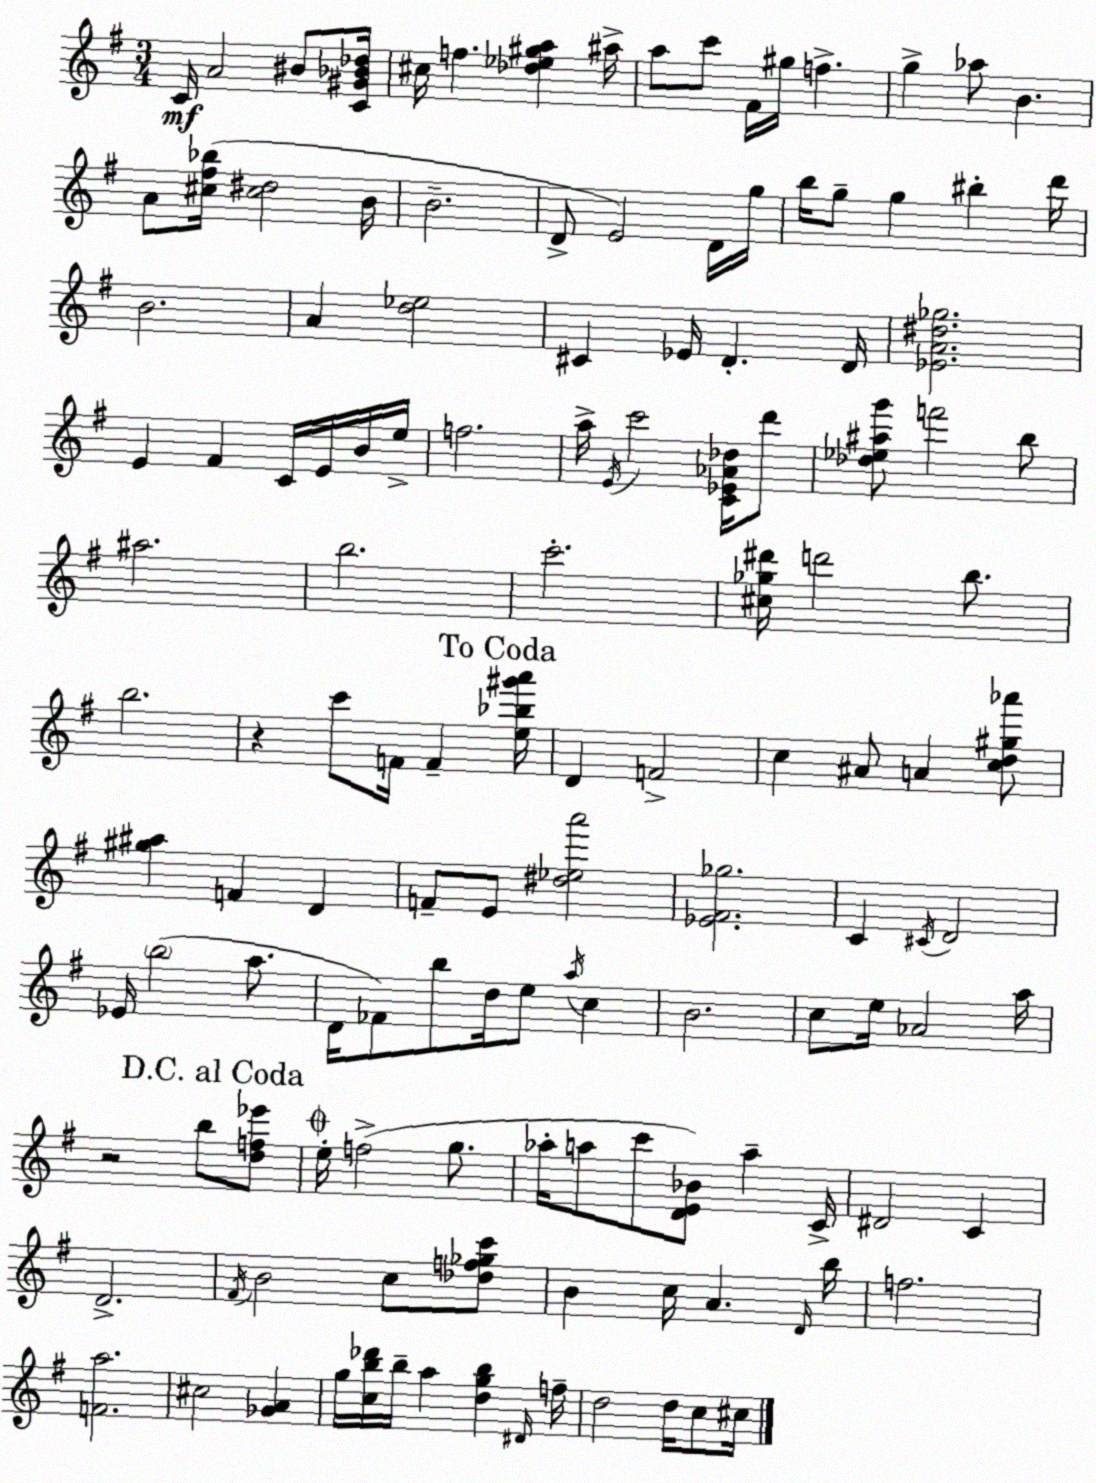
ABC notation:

X:1
T:
M:3/4
L:1/8
K:G
!mf!C/2 A4 ^B [C^G_B_d]/2 | ^c/2 =f3 [_d_e^ga]2 !accent!^a/2 | a c' F/2 ^g/2 !accent!=f3 | !accent!g2 _a B3 |
A ([^cf_b]/2 [^c^d]4 =B/2 | !tenuto!B6 | !accent!D E4) D/2 g/2 | b/2 !tenuto!g g2 .^b2 d'/2 |
B6 | A2 [d_e]4 | ^C2 _E/2 .D3 D/2 | [_EA^d_g]6 |
E2 F2 C/2 E/2 B/2 !accent!e/2 | =f6 | !accent!a/2 {/E/2} c'4 [C_E_A_d]/2 =d' | [_d_e^ag'] =f'4 b |
^a6 | b6 | .c'6 | [^c_g^d']/2 =d'4 b3/2 |
b6 | z2 c' =F/2 !tenuto!=F2 [e_b^g'a']/2 "^To Coda"| D2 !accent!=F4 | c2 ^A =A2 [cd^g_a'] |
[^g^a]2 =F2 D2 | !tenuto!=F E [^d_ea']4 | [_EF_g]6 | C2 {/^C/2} D4 |
_E/2 (b4 a3/2 | D/2 _F) b d/2 e {/a/2} c2 | B6 | c e/2 _A4 =a/2 |
z4 b [d=f_e'] "^D.C. al Coda"| !coda!.e/2 (!accent!=f4 g3/2 | ._a/2 =a c' [DE_B]) !tenuto!=a2 !accent!C/2 | ^D4 C2 |
!accent!D6 | {/F/2} B4 c [_d=f_gc'] | B2 c/2 A3 {D/2} b/2 | =f6 |
[=Fa]6 | ^c4 [_GA]2 | g/2 [cb_d']/2 !tenuto!b/2 a2 [=dgb]2 {^D/2} !tenuto!=f/2 | d4 d/2 c ^c/2 |]